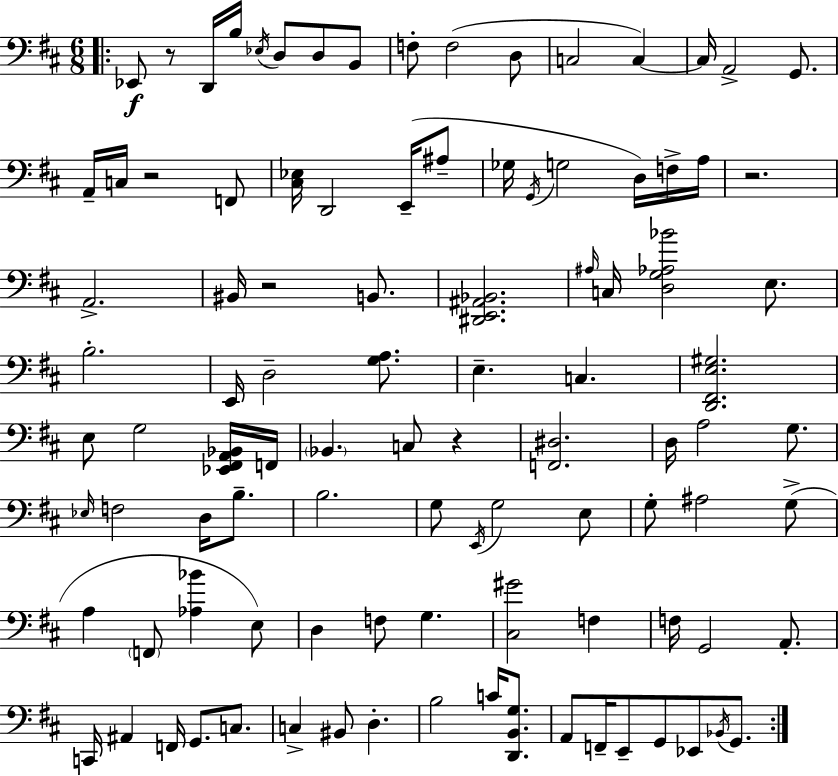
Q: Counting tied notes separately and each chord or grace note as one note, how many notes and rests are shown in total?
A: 100